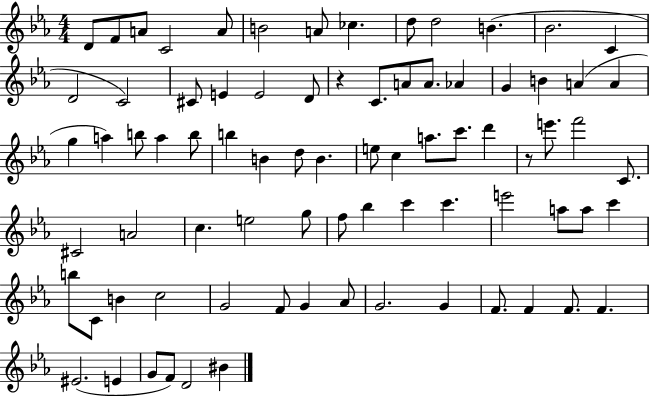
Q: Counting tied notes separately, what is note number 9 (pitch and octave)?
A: D5